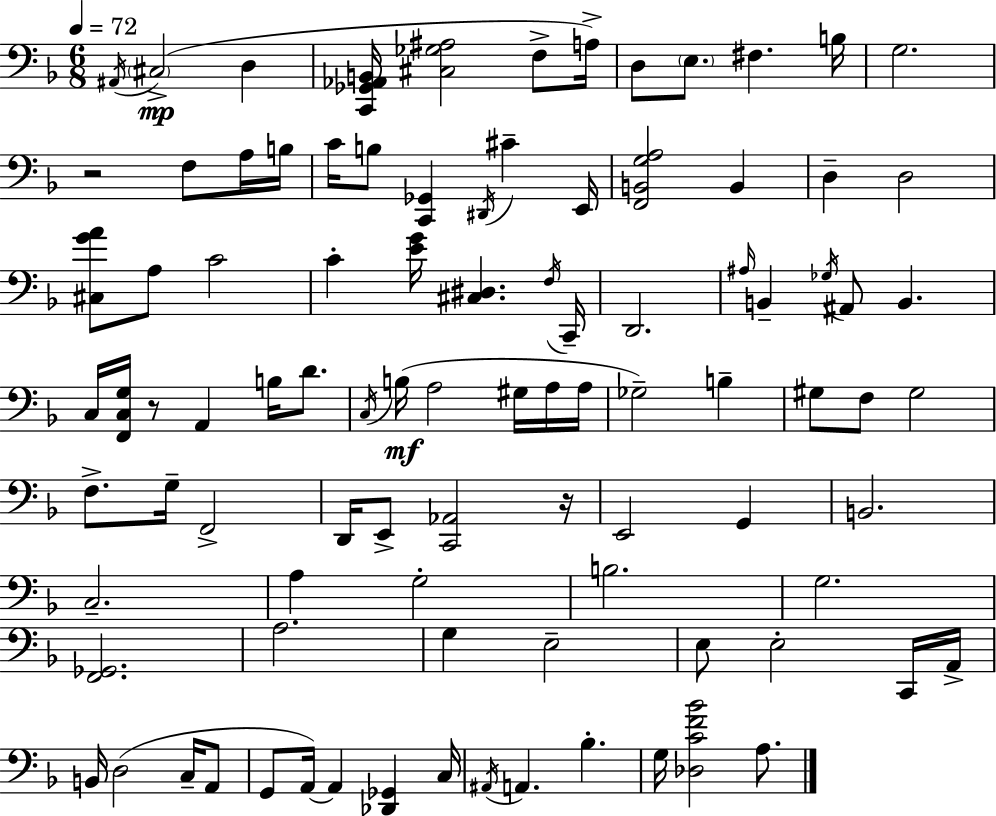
{A#2/s} C#3/h D3/q [C2,Gb2,Ab2,B2]/s [C#3,Gb3,A#3]/h F3/e A3/s D3/e E3/e. F#3/q. B3/s G3/h. R/h F3/e A3/s B3/s C4/s B3/e [C2,Gb2]/q {D#2/s} C#4/q E2/s [F2,B2,G3,A3]/h B2/q D3/q D3/h [C#3,G4,A4]/e A3/e C4/h C4/q [E4,G4]/s [C#3,D#3]/q. {F3/s} C2/s D2/h. {A#3/s} B2/q {Gb3/s} A#2/e B2/q. C3/s [F2,C3,G3]/s R/e A2/q B3/s D4/e. {C3/s} B3/s A3/h G#3/s A3/s A3/s Gb3/h B3/q G#3/e F3/e G#3/h F3/e. G3/s F2/h D2/s E2/e [C2,Ab2]/h R/s E2/h G2/q B2/h. C3/h. A3/q G3/h B3/h. G3/h. [F2,Gb2]/h. A3/h. G3/q E3/h E3/e E3/h C2/s A2/s B2/s D3/h C3/s A2/e G2/e A2/s A2/q [Db2,Gb2]/q C3/s {A#2/s} A2/q. Bb3/q. G3/s [Db3,C4,F4,Bb4]/h A3/e.